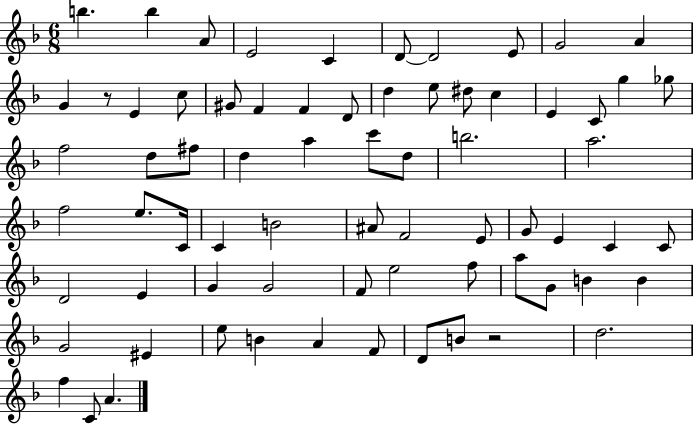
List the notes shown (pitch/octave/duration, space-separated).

B5/q. B5/q A4/e E4/h C4/q D4/e D4/h E4/e G4/h A4/q G4/q R/e E4/q C5/e G#4/e F4/q F4/q D4/e D5/q E5/e D#5/e C5/q E4/q C4/e G5/q Gb5/e F5/h D5/e F#5/e D5/q A5/q C6/e D5/e B5/h. A5/h. F5/h E5/e. C4/s C4/q B4/h A#4/e F4/h E4/e G4/e E4/q C4/q C4/e D4/h E4/q G4/q G4/h F4/e E5/h F5/e A5/e G4/e B4/q B4/q G4/h E#4/q E5/e B4/q A4/q F4/e D4/e B4/e R/h D5/h. F5/q C4/e A4/q.